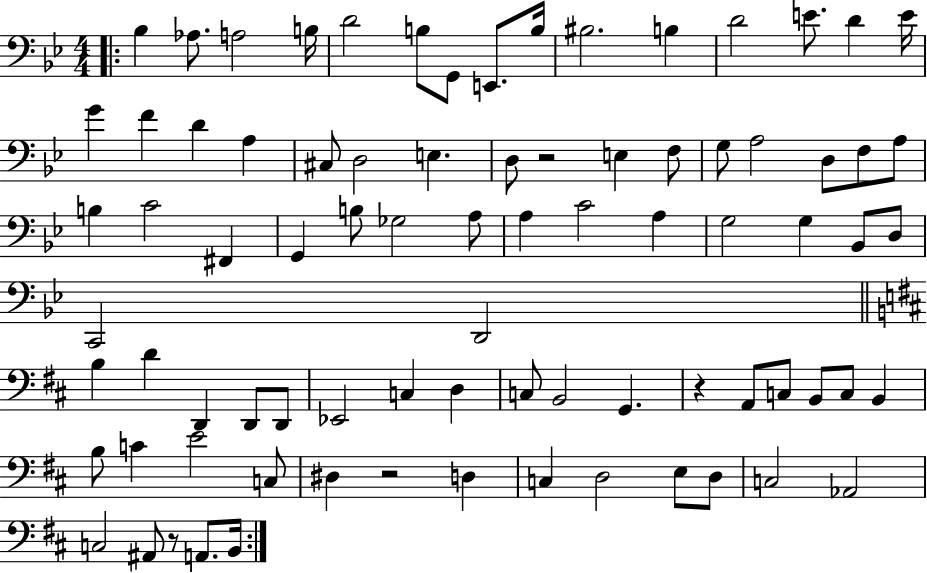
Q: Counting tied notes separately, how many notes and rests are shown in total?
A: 82